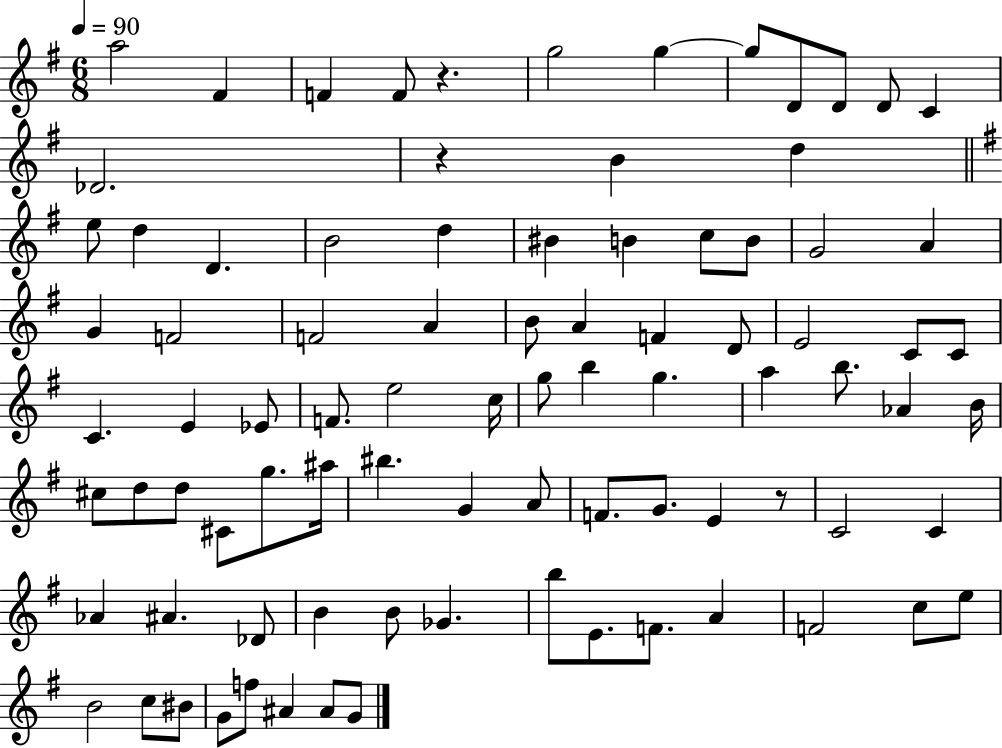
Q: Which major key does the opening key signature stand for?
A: G major